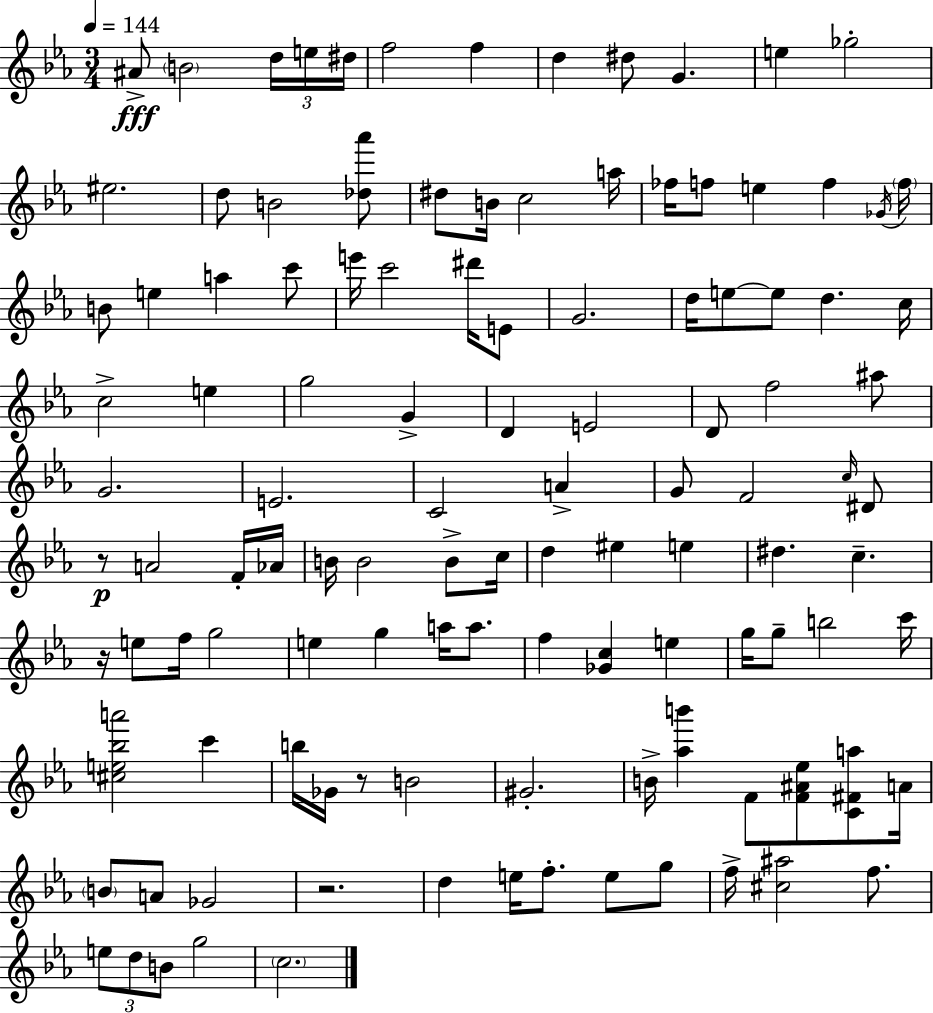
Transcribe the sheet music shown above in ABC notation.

X:1
T:
M:3/4
L:1/8
Q:1/4=144
K:Eb
!fff!!accent!^A =B4 (3d/2 =e/2 ^d/2 | f4 f2 | d2 ^d G3 | =e2 ._g4 |
^e6 | d =B4 [_da'] | ^d =B/2 c4 =a/2 | _f/2 =f =e2 =f2 {/_G/2} =f/2 |
=B =e2 =a2 c' | =e'/2 c'4 ^d'/2 =E | G6 | d/2 =e- =e d3 c/2 |
!accent!c4 =e2 | g4 !accent!G2 | D2 =E4 | D f4 ^a |
G6 | =E6 | C4 !accent!=A2 | G F4 {c/2} ^D |
!p!z =A4 .F/2 _A/2 | =B/2 =B4 !accent!=B c/2 | d2 ^e2 =e2 | ^d3 !tenuto!c3 |
z/2 =e f/2 g4 | =e2 g2 =a/2 =a3/2 | f2 [_Gc]2 =e2 | g/2 !tenuto!g =b4 c'/2 |
[^c=eb=a']4 =c'2 | =b/2 _G/2 z =B4 | .^G6 | !accent!=B/2 [a=b']2 F [F^Ae] [C^F=a] =A/2 |
=B =A _G4 | z6 | d2 =e/2 .f3/2 =e g | !accent!f/2 [^c^a]4 f3/2 |
(3=e d =B g4 | c6 |]